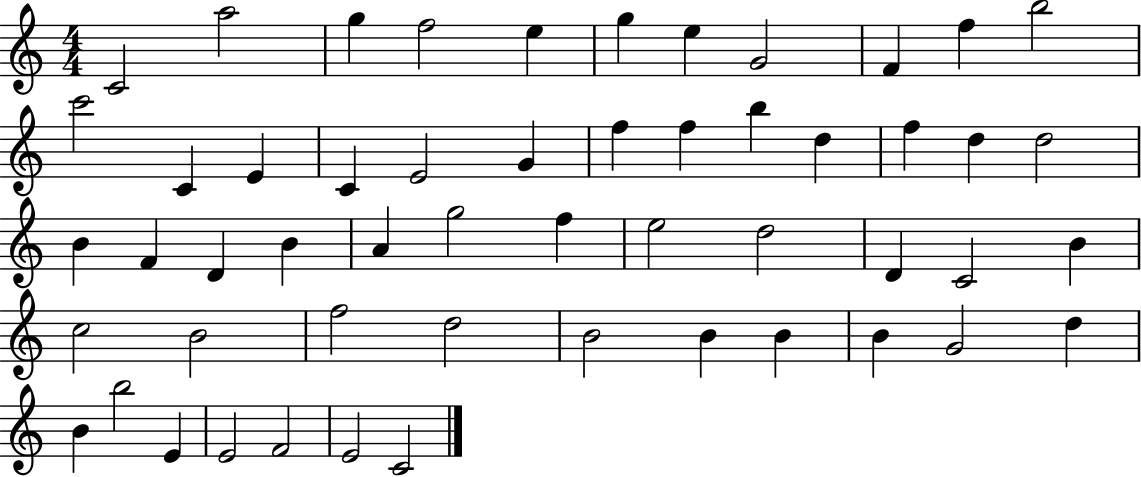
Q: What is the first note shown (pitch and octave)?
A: C4